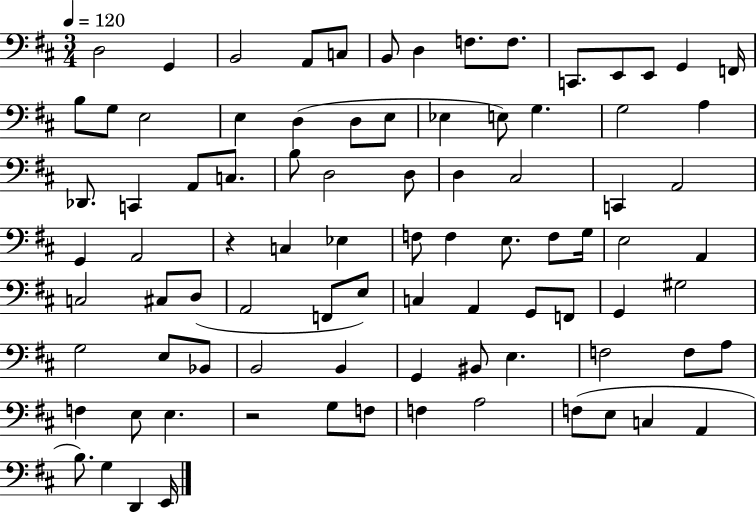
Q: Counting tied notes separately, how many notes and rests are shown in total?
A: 88